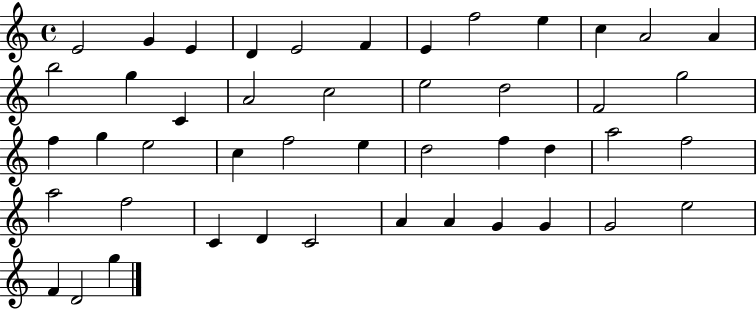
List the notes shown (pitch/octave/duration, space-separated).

E4/h G4/q E4/q D4/q E4/h F4/q E4/q F5/h E5/q C5/q A4/h A4/q B5/h G5/q C4/q A4/h C5/h E5/h D5/h F4/h G5/h F5/q G5/q E5/h C5/q F5/h E5/q D5/h F5/q D5/q A5/h F5/h A5/h F5/h C4/q D4/q C4/h A4/q A4/q G4/q G4/q G4/h E5/h F4/q D4/h G5/q